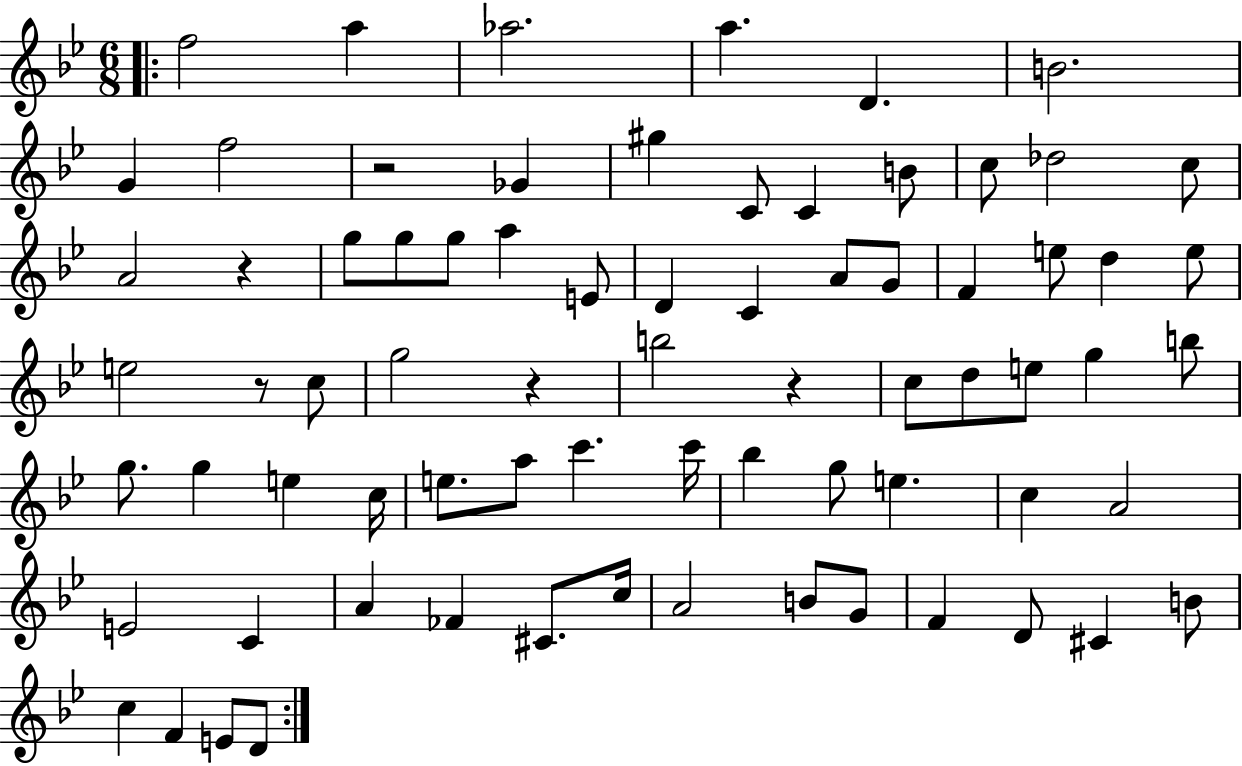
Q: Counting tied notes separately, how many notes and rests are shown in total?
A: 74